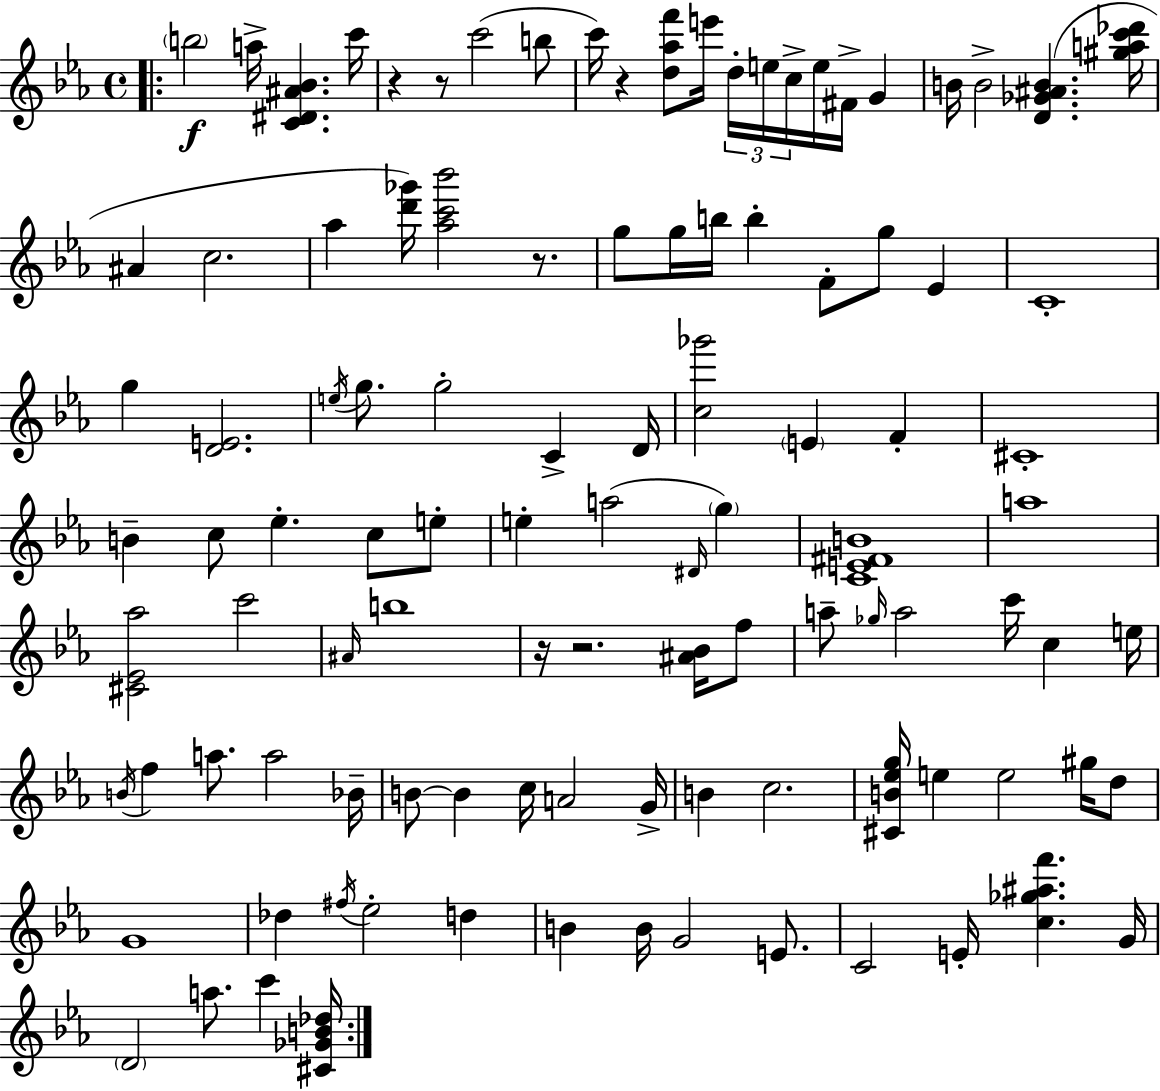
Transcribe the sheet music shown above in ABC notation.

X:1
T:
M:C
L:1/8
K:Cm
|: !f!=b4 !accent!=a/2 [C^D^A_B]3 c'/2 | z2 z (c'4 =b | c'/2) z2 [daf'] =e'/2 (3.d/2 =e/2 !accent!c/2 =e/2 !accent!^F/2 G2 | =B/2 !accent!=B4 ([D_G^A=B]3 [^g=ac'_d']/2 |
^A2 c6 | a2 [d'_g']/2) [ac'b']4 z3/2 | g g/2 =b/2 .=b2 .F g E2 | .C8 |
g2 [D=E]6 | {/=e/2} g3/2 .g4 !accent!C2 D/2 | [c_g']4 =E2 .F2 | .^C8 |
!tenuto!=B2 c .e3 c .=e | .=e2 (=a4 {^D/2} g2) | [C=E^F=B]8 | =a8 |
[^CEa]4 =c'4 | {^A/2} =b8 | z/2 z6 [^AB]/2 f | !tenuto!=a {_g/2} =a4 c'/2 c2 =e/2 |
{/=B/2} f2 =a3/2 =a4 !tenuto!_B/2 | =B- =B2 c/2 =A4 !accent!G/2 | =B2 c6 | [^C=Beg]/2 =e2 =e4 ^g/2 d |
G8 | _d2 {/^f/2} .e4 =d2 | =B2 =B/2 G4 =E3/2 | C4 .=E/2 [c_g^af']3 =G/2 |
D4 =a3/2 c'2 [^C_G=B_d]/2 :|